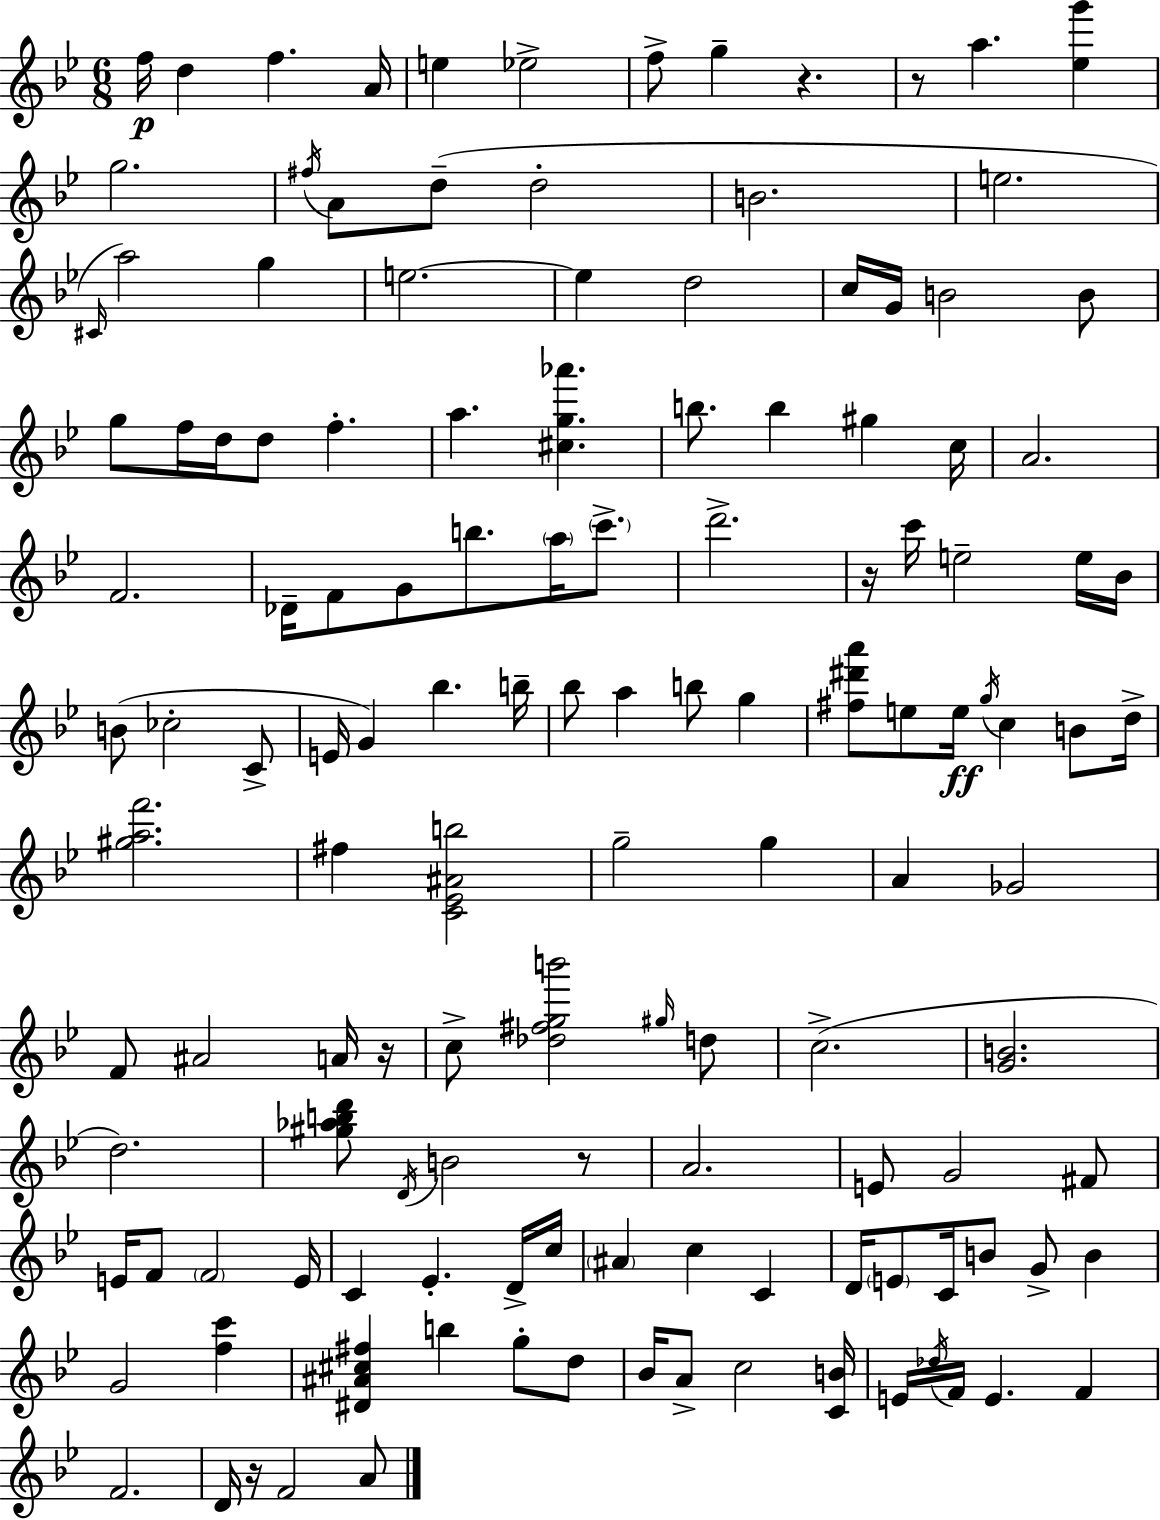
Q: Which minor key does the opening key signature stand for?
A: G minor